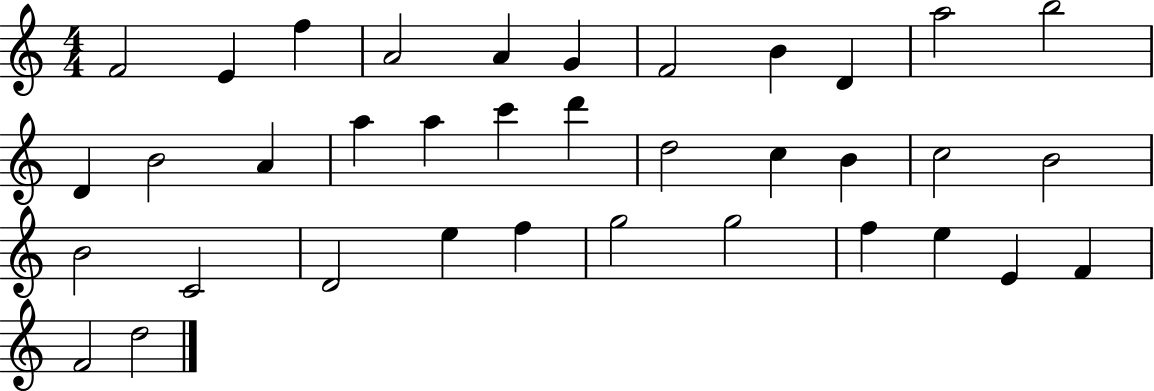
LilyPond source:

{
  \clef treble
  \numericTimeSignature
  \time 4/4
  \key c \major
  f'2 e'4 f''4 | a'2 a'4 g'4 | f'2 b'4 d'4 | a''2 b''2 | \break d'4 b'2 a'4 | a''4 a''4 c'''4 d'''4 | d''2 c''4 b'4 | c''2 b'2 | \break b'2 c'2 | d'2 e''4 f''4 | g''2 g''2 | f''4 e''4 e'4 f'4 | \break f'2 d''2 | \bar "|."
}